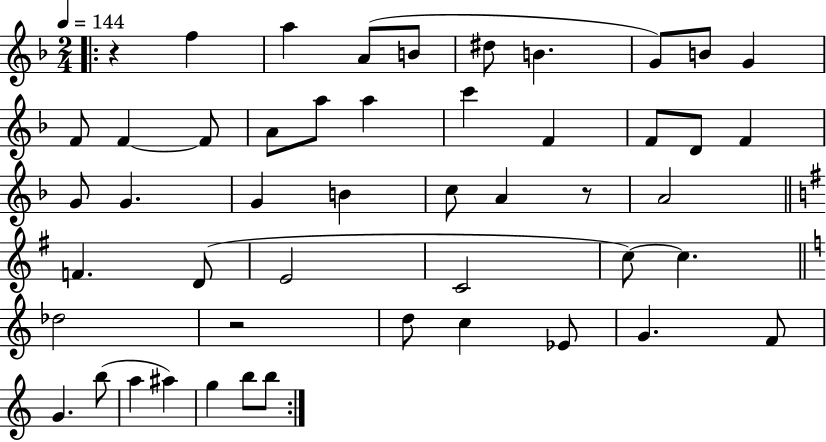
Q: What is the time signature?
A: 2/4